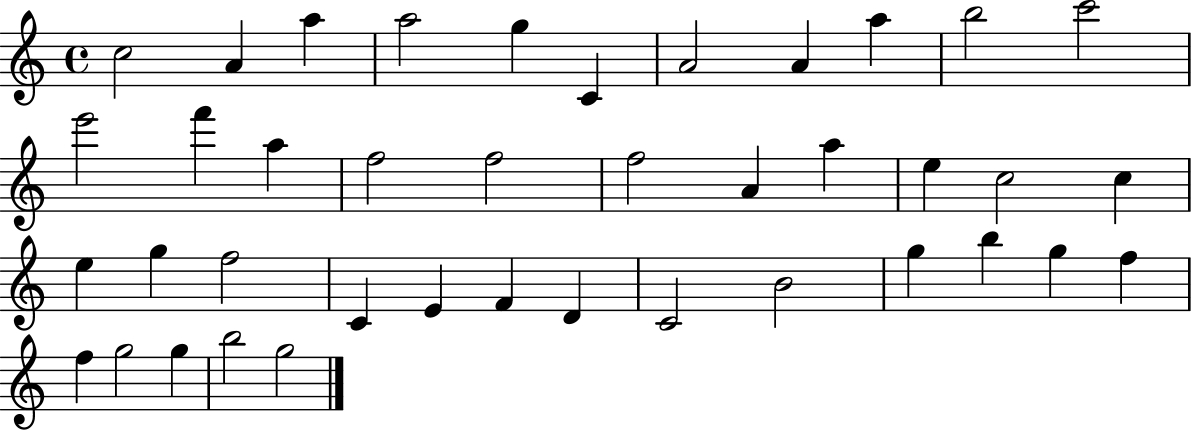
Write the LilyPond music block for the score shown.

{
  \clef treble
  \time 4/4
  \defaultTimeSignature
  \key c \major
  c''2 a'4 a''4 | a''2 g''4 c'4 | a'2 a'4 a''4 | b''2 c'''2 | \break e'''2 f'''4 a''4 | f''2 f''2 | f''2 a'4 a''4 | e''4 c''2 c''4 | \break e''4 g''4 f''2 | c'4 e'4 f'4 d'4 | c'2 b'2 | g''4 b''4 g''4 f''4 | \break f''4 g''2 g''4 | b''2 g''2 | \bar "|."
}